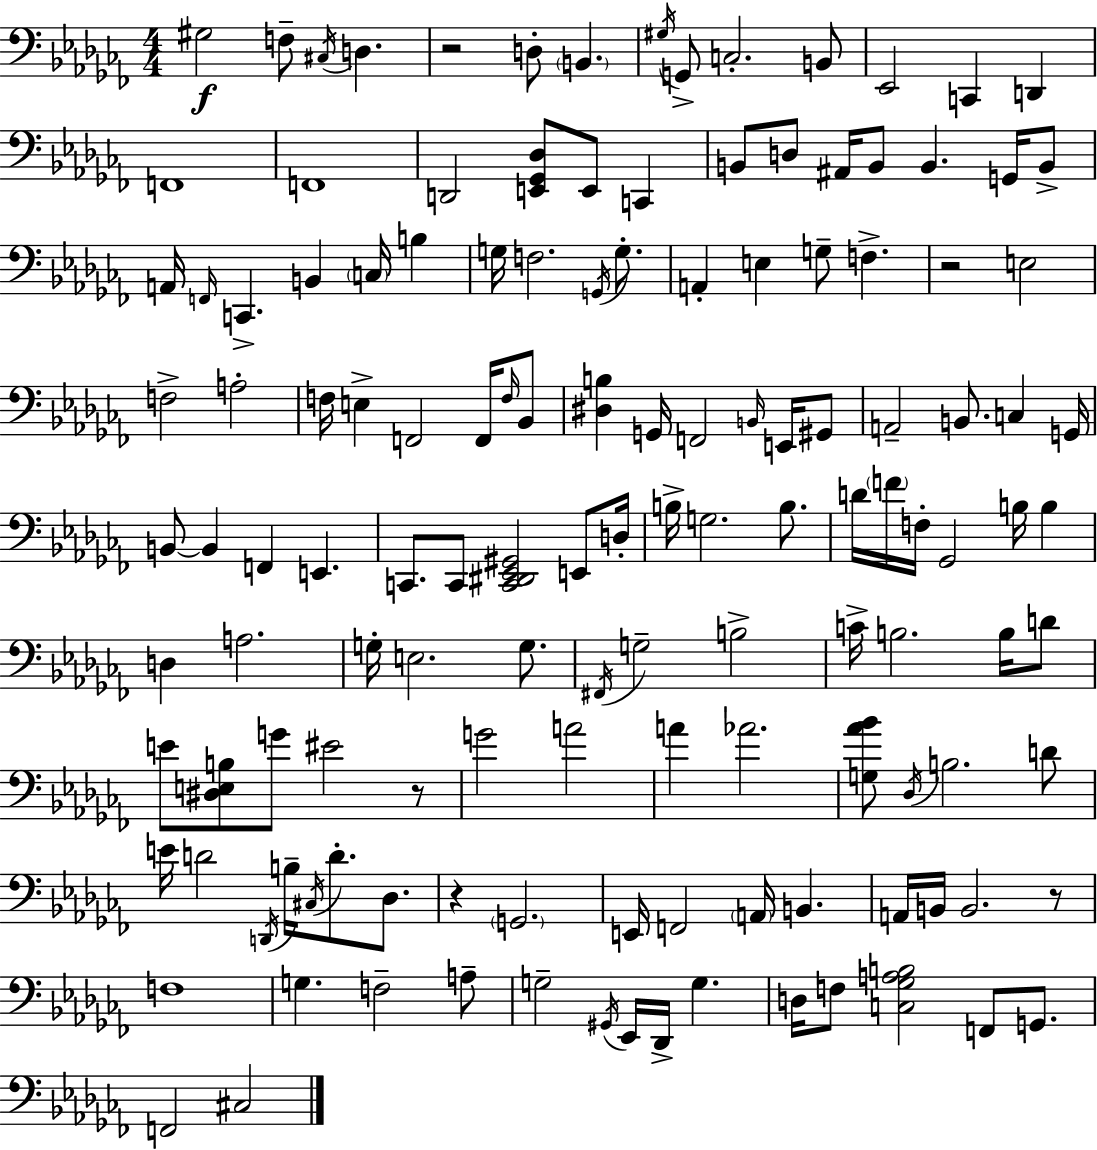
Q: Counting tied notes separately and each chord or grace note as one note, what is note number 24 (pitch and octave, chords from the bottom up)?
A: B2